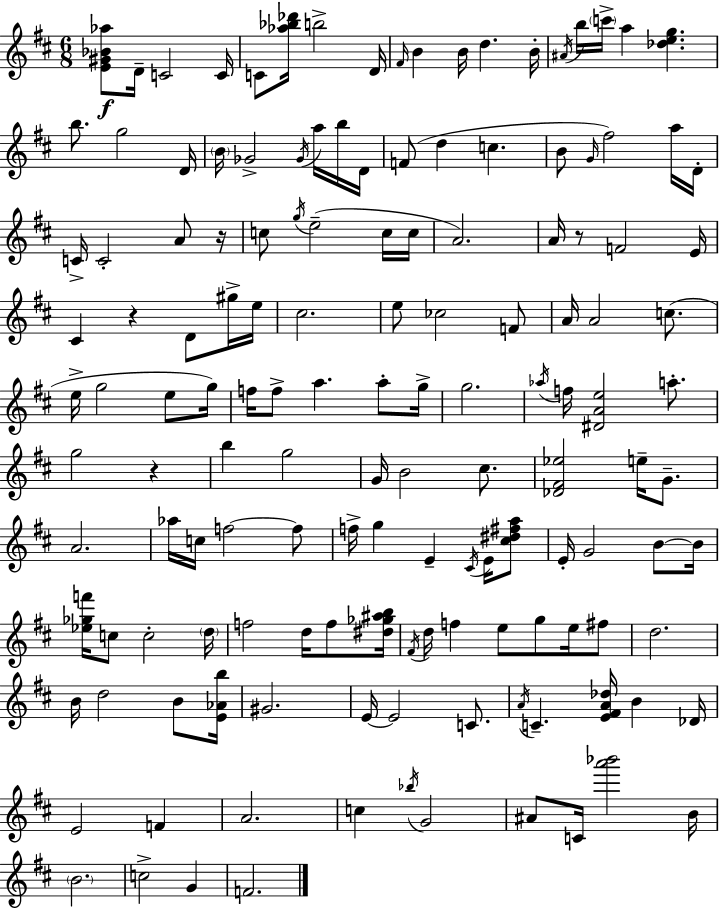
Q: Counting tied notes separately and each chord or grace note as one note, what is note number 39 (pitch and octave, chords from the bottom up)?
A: C5